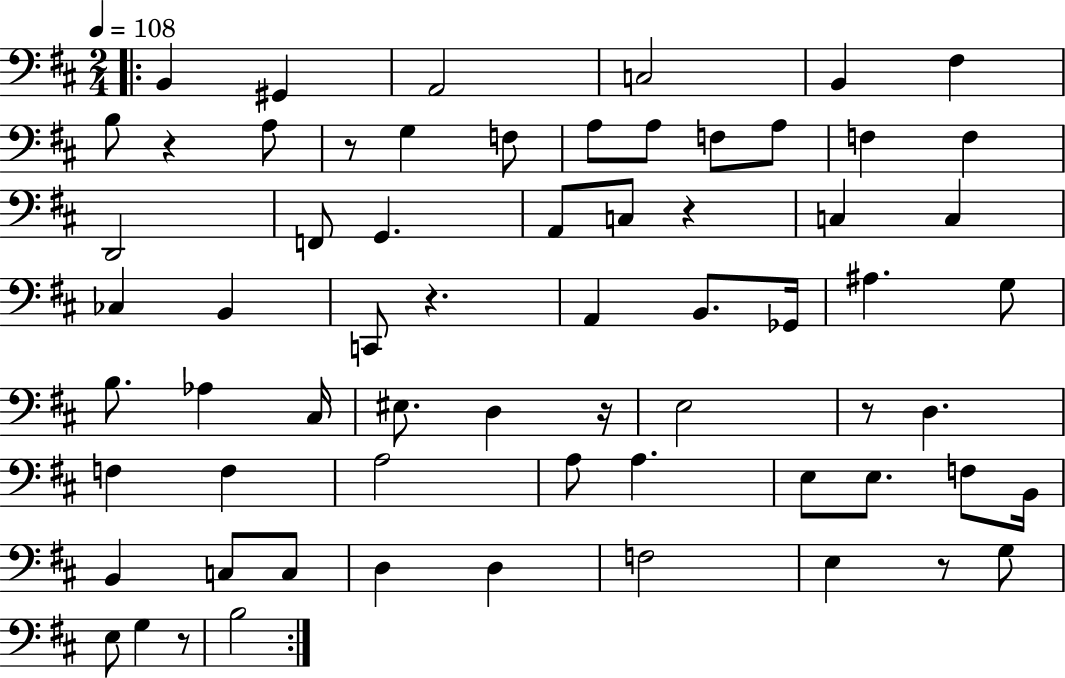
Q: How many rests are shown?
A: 8